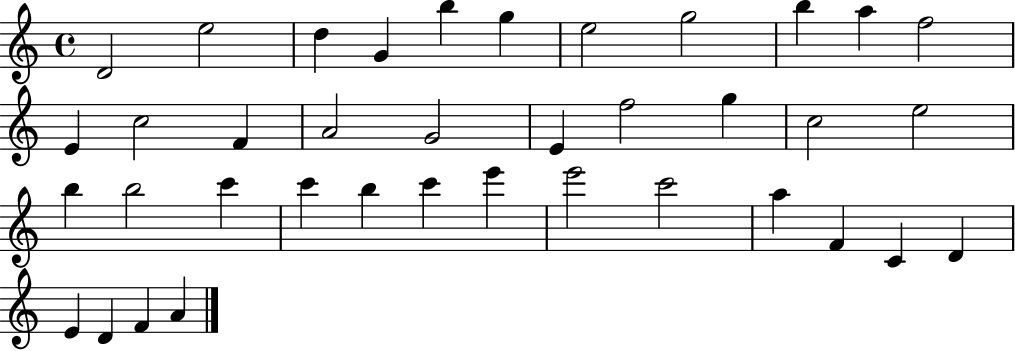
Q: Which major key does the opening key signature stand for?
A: C major